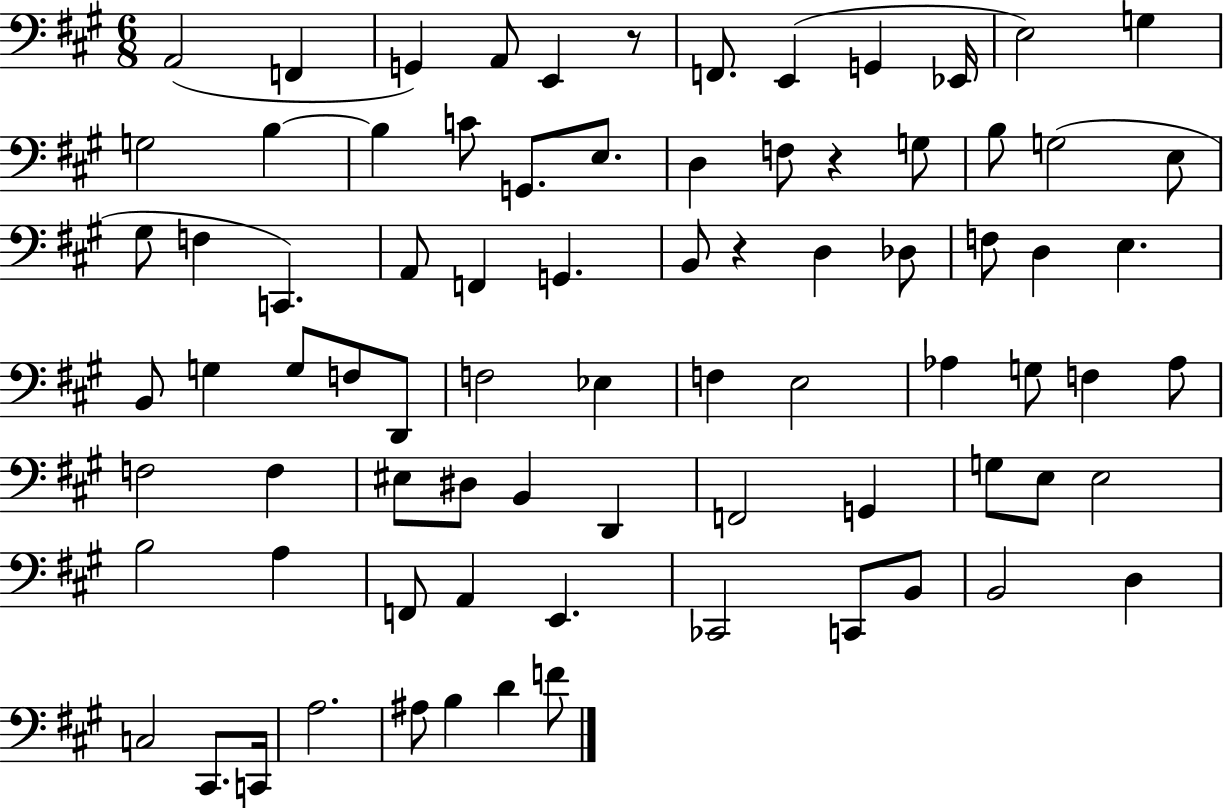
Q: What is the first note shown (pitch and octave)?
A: A2